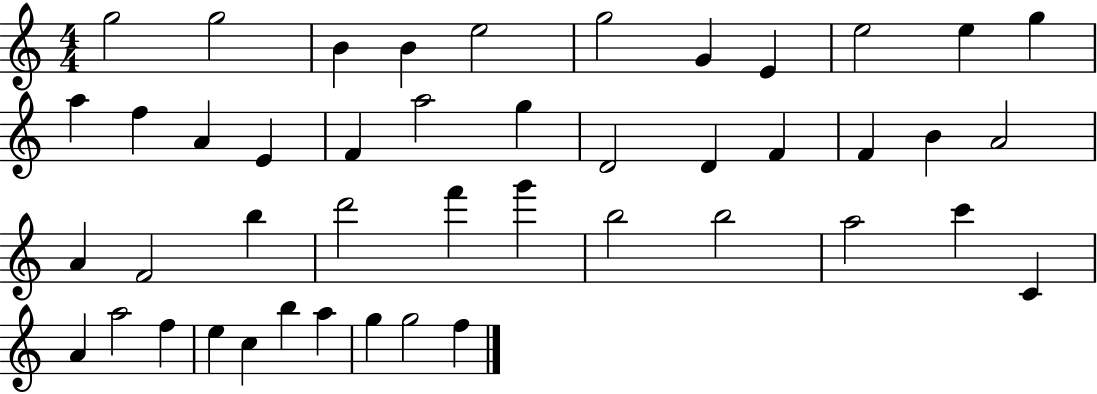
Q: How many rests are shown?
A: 0